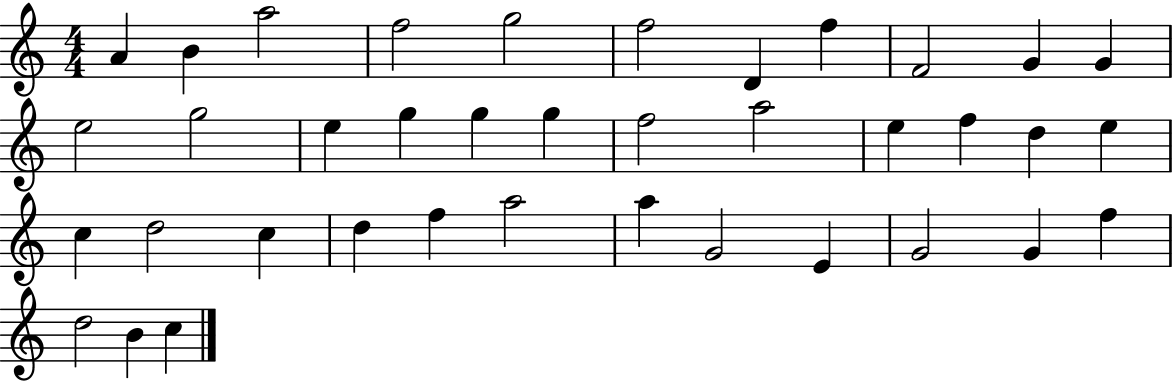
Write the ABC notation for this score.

X:1
T:
M:4/4
L:1/8
K:C
A2 B2 a4 | f4 g4 | f4 D2 f2 | F4 G2 G2 |
e4 g4 | e2 g2 g2 g2 | f4 a4 | e2 f2 d2 e2 |
c2 d4 c2 | d2 f2 a4 | a2 G4 E2 | G4 G2 f2 |
d4 B2 c2 |]